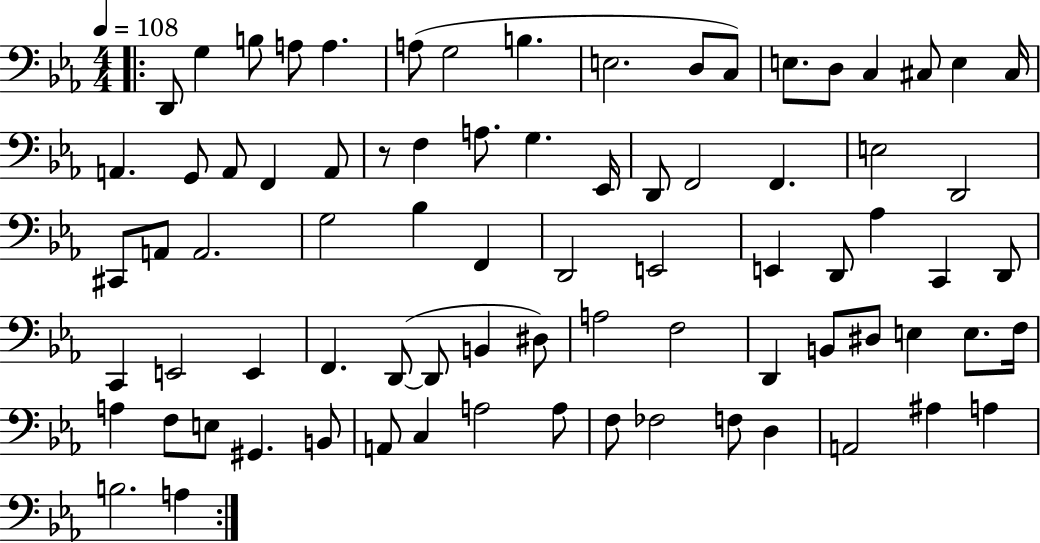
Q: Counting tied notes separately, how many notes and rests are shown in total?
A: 79